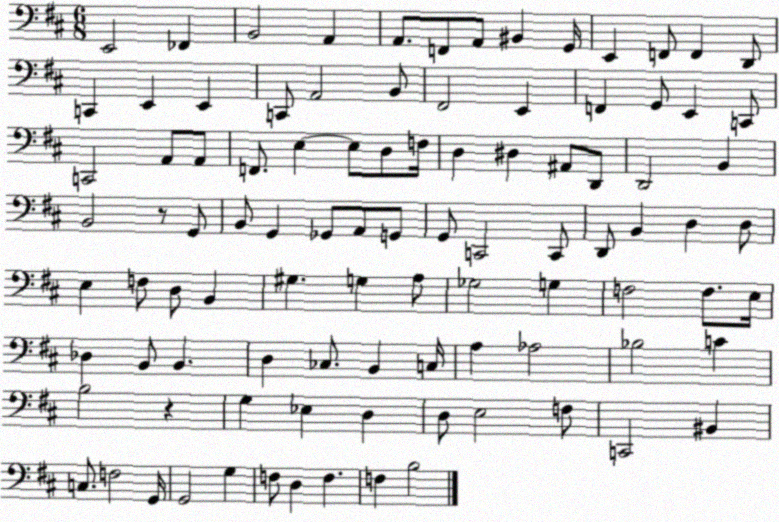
X:1
T:
M:6/8
L:1/8
K:D clef=bass
E,,4 _F,,2 | B,,4 A,,2 | A,,3/2 =F,, A,, ^B,,2 G,,/2 | E,,2 =F,, =F,,2 D,, |
=C,,2 E,,2 E,,2 | =C,, A,,4 B,, | F,,4 E,,2 | =F,,2 G,, E,,2 =C,, |
=C,,4 A,, A,, | =F,,3/2 E,2- E, D, =F,/2 | D,2 ^D,2 ^A,, =D,, | D,,4 B,,2 |
B,,4 z G,, | B,, G,,2 _G,, A,, =G,, | G,, =C,,4 =C,, | D,, B,,2 D,2 D, |
E,2 =F, D, B,,2 | ^G,3 =G,2 A, | _G,4 =G,2 | =F,4 =F,3/2 E,/2 |
_D,2 B,, B,,3 | D,2 _C,3/2 B,,2 =C,/2 | A,2 _A,4 | _B,4 =C2 |
B,4 z2 | G,2 _E,2 D,2 | D, E,4 =F, | =C,,4 ^B,,2 |
=C,3/2 =F,4 G,,/2 | G,,4 G,2 | =F, D,2 =F,3 | =F,2 B,4 |]